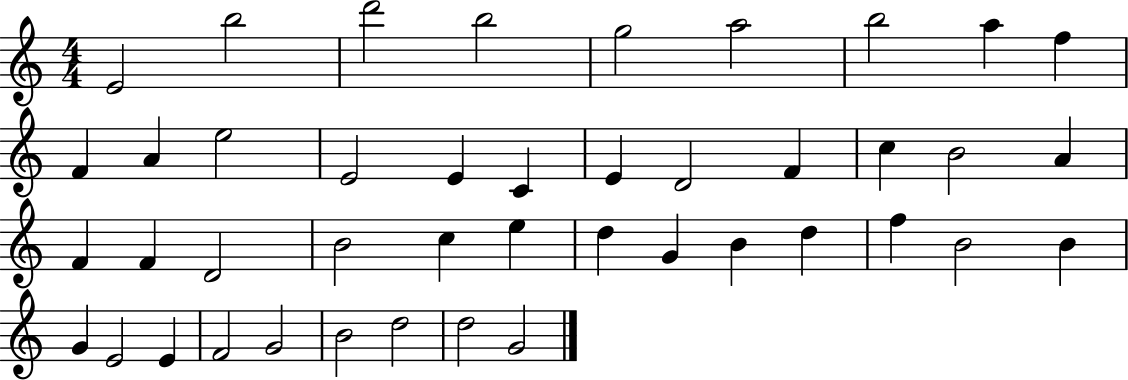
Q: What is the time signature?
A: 4/4